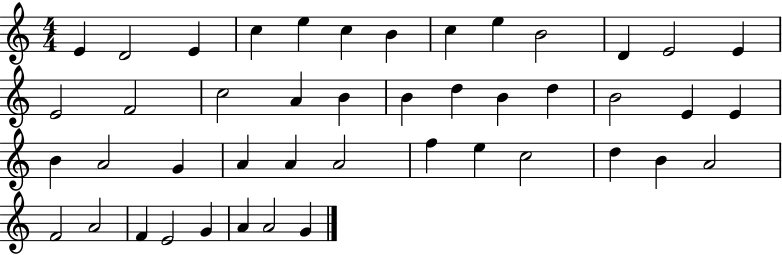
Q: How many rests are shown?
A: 0